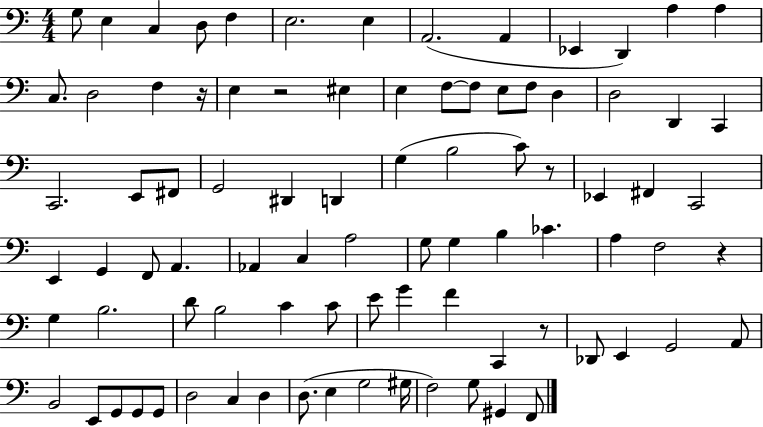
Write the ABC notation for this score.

X:1
T:
M:4/4
L:1/8
K:C clef=bass
G, E,2 C,2 D, F,2 | E,6 E,2 | (A,,6 A,,2 | _E,,2 D,,2) A,2 A,2 |
C,3/2 D,4 F,2 z/2 | E,2 z4 ^E,2 | E,2 F,- F, E, F, D,2 | D,4 D,,2 C,,2 |
C,,6 E,, ^F,, | G,,4 ^D,,2 =D,,2 | (G,2 B,4 C) z | _E,,2 ^F,,2 C,,4 |
E,,2 G,,2 F,, A,,3 | _A,,2 C,2 =A,4 | G, G,2 B,2 _C3 | A,2 F,4 z2 |
G,2 B,6 | D B,4 C2 C | E G2 F2 C,,2 z | _D,, E,,2 G,,4 A,, |
B,,4 E,, G,, G,, G,, | D,4 C,2 D,2 | (D,3/2 E,2 G,4 ^G,/2 | F,4) G, ^G,,2 F,, |]